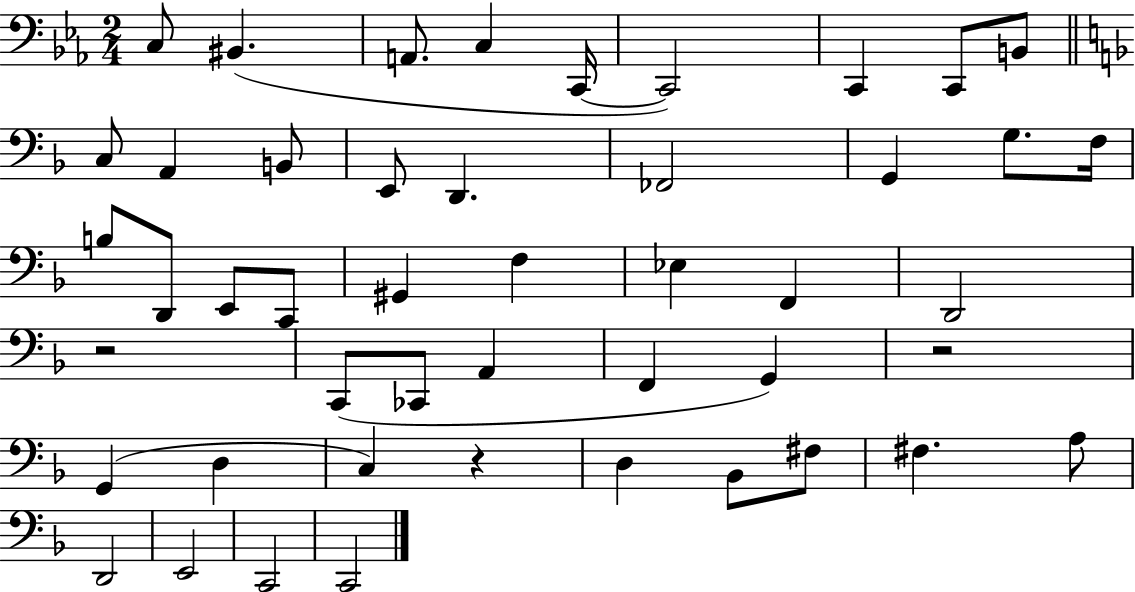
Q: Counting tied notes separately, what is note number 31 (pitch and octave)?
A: F2